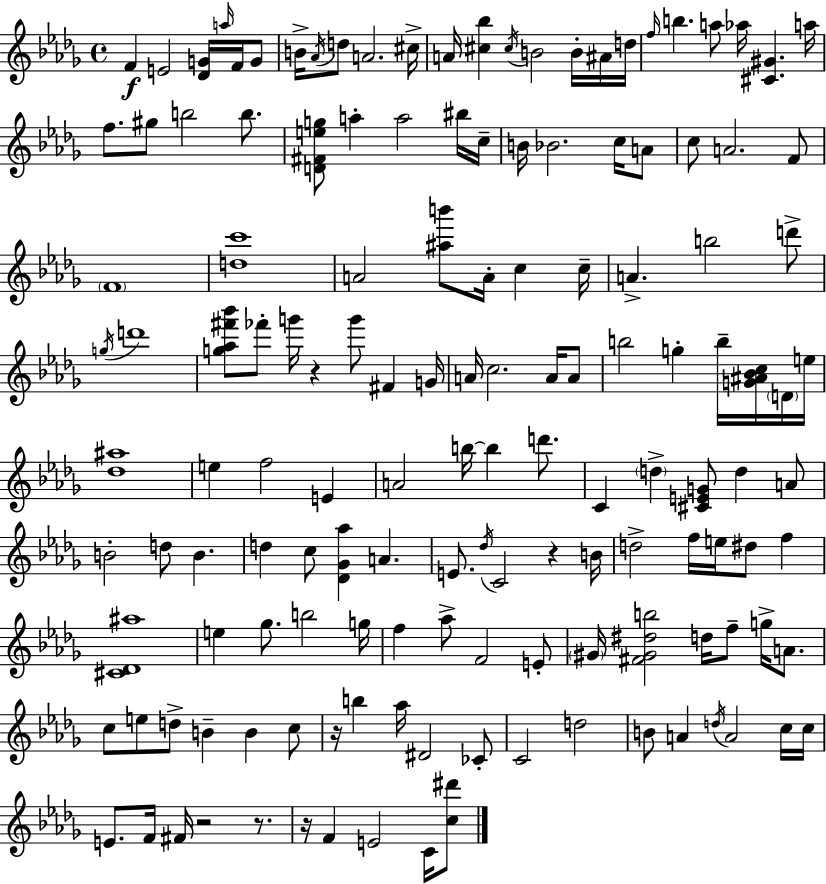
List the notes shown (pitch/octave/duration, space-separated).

F4/q E4/h [Db4,G4]/s {A5/s} F4/s G4/e B4/s {Ab4/s} D5/e A4/h. C#5/s A4/s [C#5,Bb5]/q {C#5/s} B4/h B4/s A#4/s D5/s {F5/s} B5/q. A5/e Ab5/s [C#4,G#4]/q. A5/s F5/e. G#5/e B5/h B5/e. [D4,F#4,E5,G5]/e A5/q A5/h B#5/s C5/s B4/s Bb4/h. C5/s A4/e C5/e A4/h. F4/e F4/w [D5,C6]/w A4/h [A#5,B6]/e A4/s C5/q C5/s A4/q. B5/h D6/e {G5/s} D6/w [G5,Ab5,F#6,Bb6]/e Fb6/e G6/s R/q G6/e F#4/q G4/s A4/s C5/h. A4/s A4/e B5/h G5/q B5/s [G4,A#4,Bb4,C5]/s D4/s E5/s [Db5,A#5]/w E5/q F5/h E4/q A4/h B5/s B5/q D6/e. C4/q D5/q [C#4,E4,G4]/e D5/q A4/e B4/h D5/e B4/q. D5/q C5/e [Db4,Gb4,Ab5]/q A4/q. E4/e. {Db5/s} C4/h R/q B4/s D5/h F5/s E5/s D#5/e F5/q [C#4,Db4,A#5]/w E5/q Gb5/e. B5/h G5/s F5/q Ab5/e F4/h E4/e G#4/s [F#4,G#4,D#5,B5]/h D5/s F5/e G5/s A4/e. C5/e E5/e D5/e B4/q B4/q C5/e R/s B5/q Ab5/s D#4/h Cb4/e C4/h D5/h B4/e A4/q {D5/s} A4/h C5/s C5/s E4/e. F4/s F#4/s R/h R/e. R/s F4/q E4/h C4/s [C5,D#6]/e